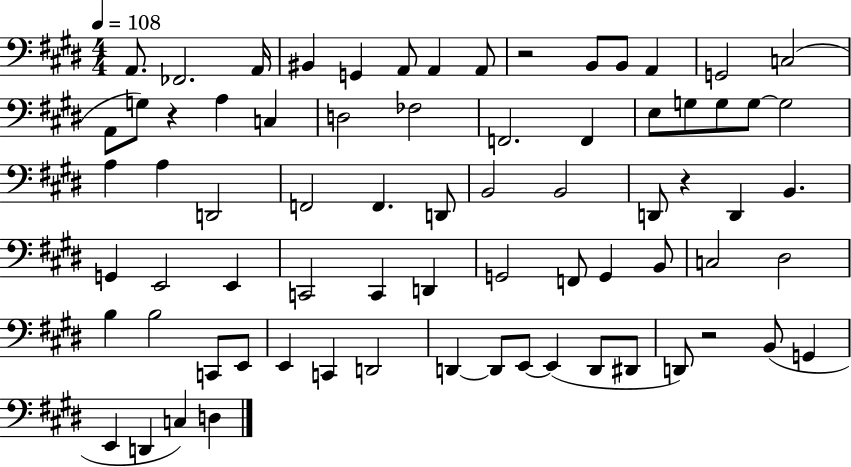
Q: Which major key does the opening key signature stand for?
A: E major